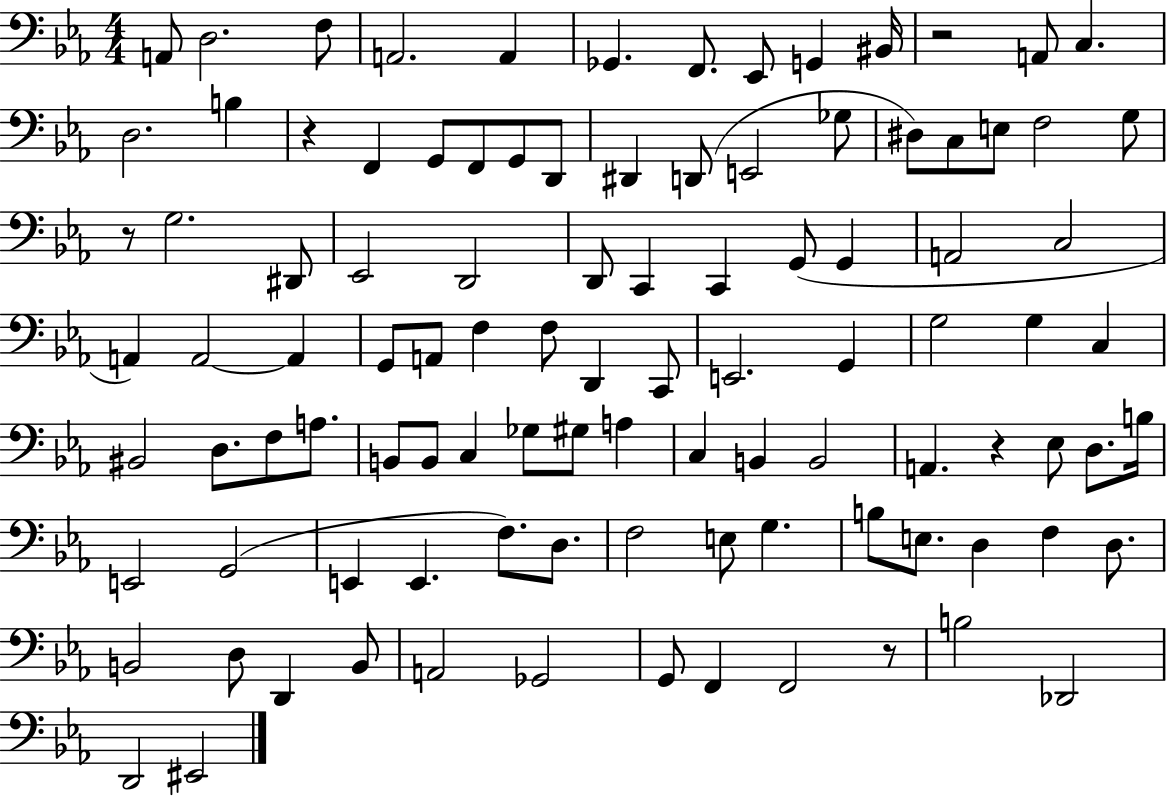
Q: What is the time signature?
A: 4/4